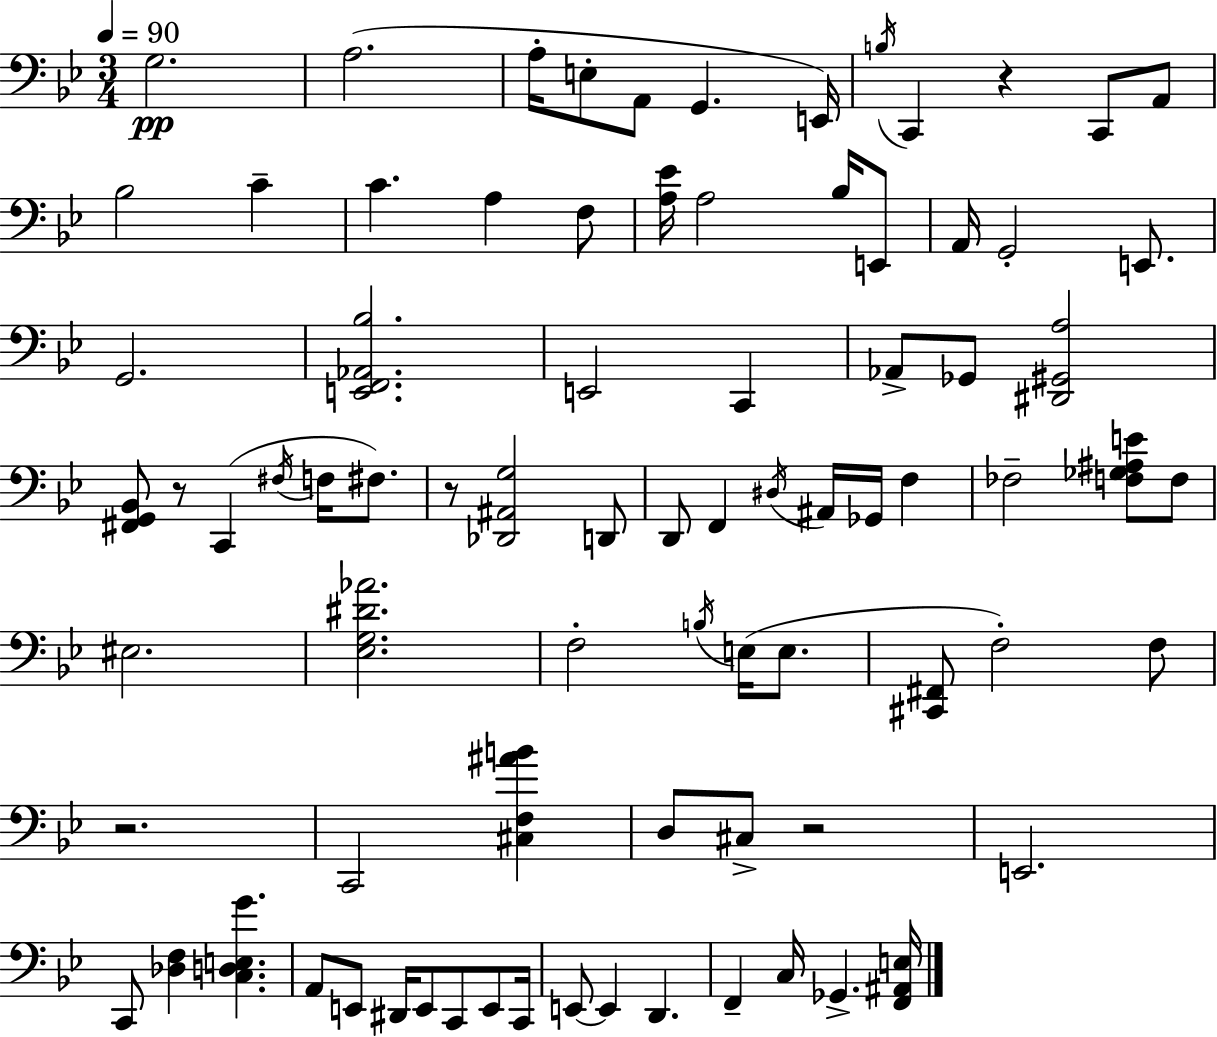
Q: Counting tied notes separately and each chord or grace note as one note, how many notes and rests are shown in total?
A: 82